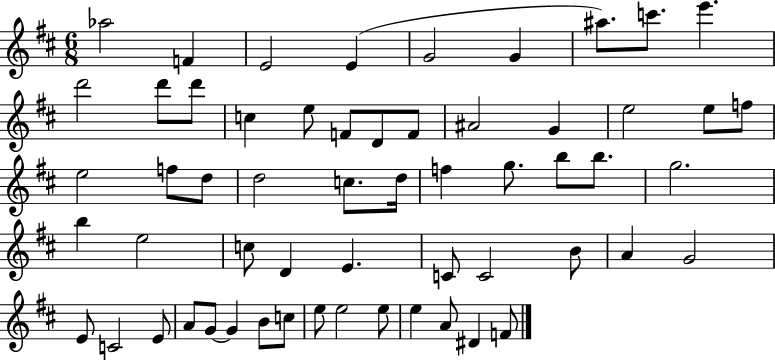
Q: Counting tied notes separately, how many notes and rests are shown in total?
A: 58